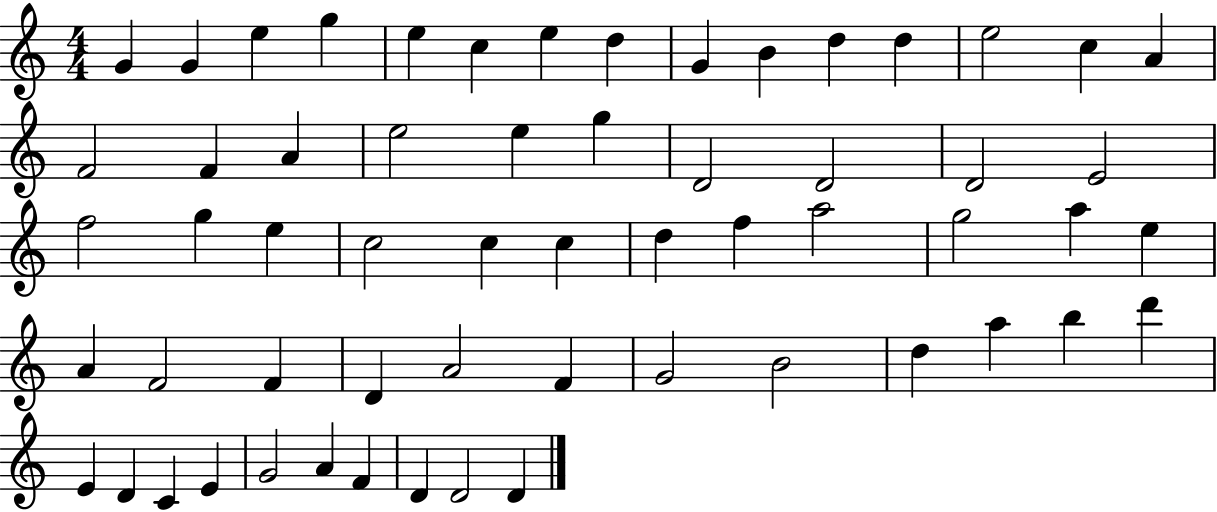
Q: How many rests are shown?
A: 0